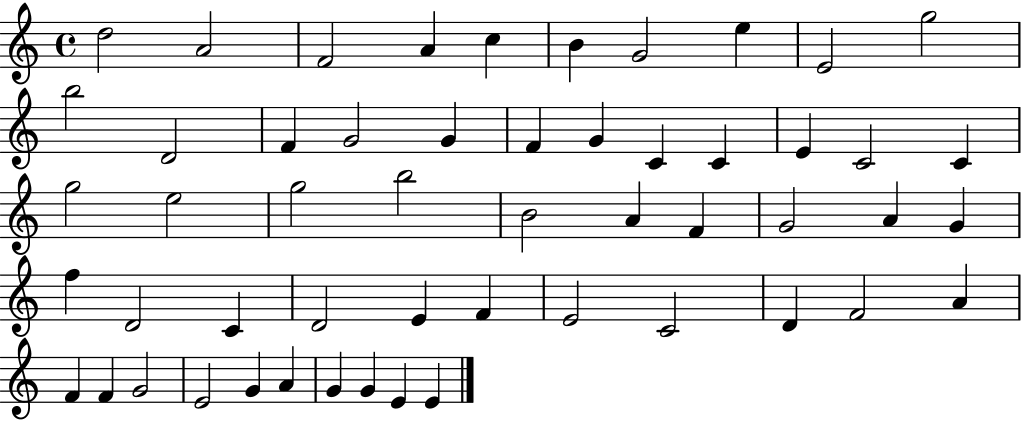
{
  \clef treble
  \time 4/4
  \defaultTimeSignature
  \key c \major
  d''2 a'2 | f'2 a'4 c''4 | b'4 g'2 e''4 | e'2 g''2 | \break b''2 d'2 | f'4 g'2 g'4 | f'4 g'4 c'4 c'4 | e'4 c'2 c'4 | \break g''2 e''2 | g''2 b''2 | b'2 a'4 f'4 | g'2 a'4 g'4 | \break f''4 d'2 c'4 | d'2 e'4 f'4 | e'2 c'2 | d'4 f'2 a'4 | \break f'4 f'4 g'2 | e'2 g'4 a'4 | g'4 g'4 e'4 e'4 | \bar "|."
}